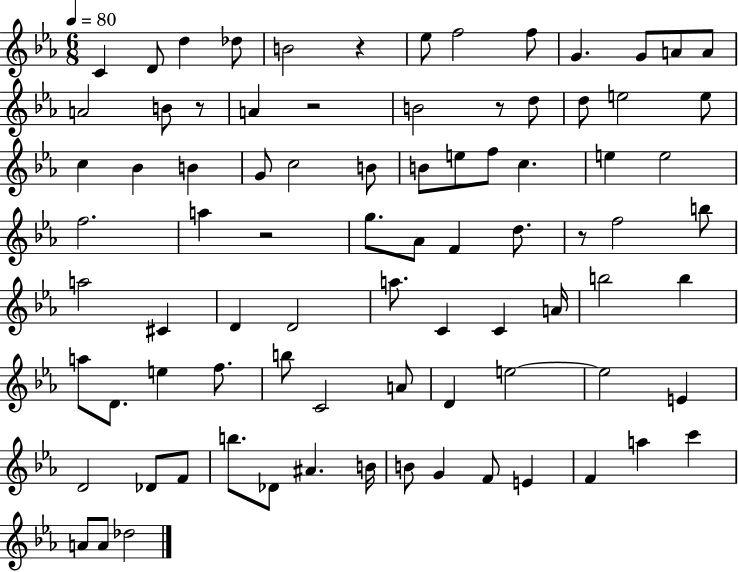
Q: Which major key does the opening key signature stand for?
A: Eb major